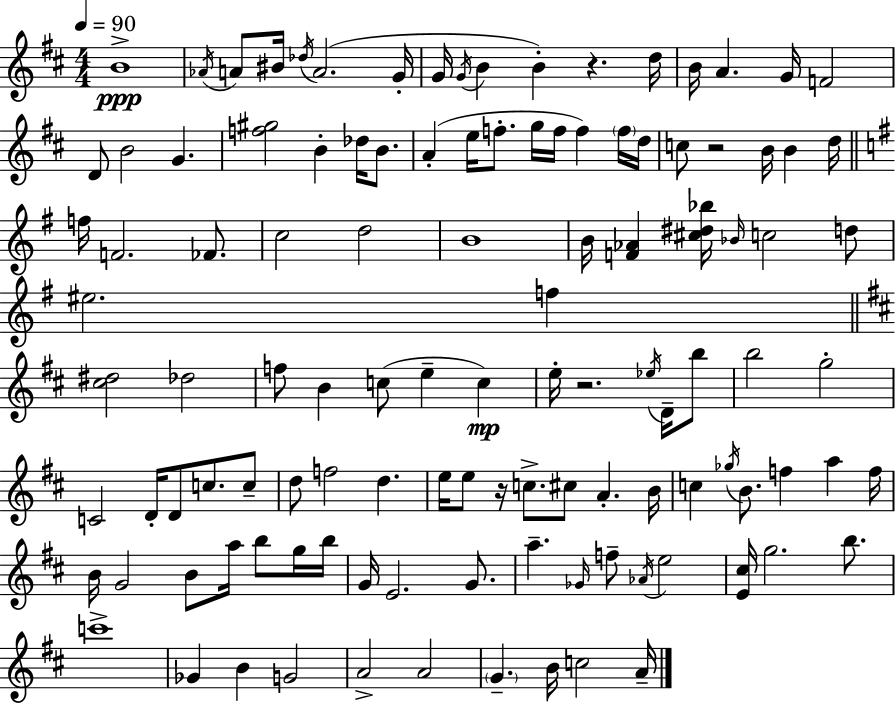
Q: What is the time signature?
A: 4/4